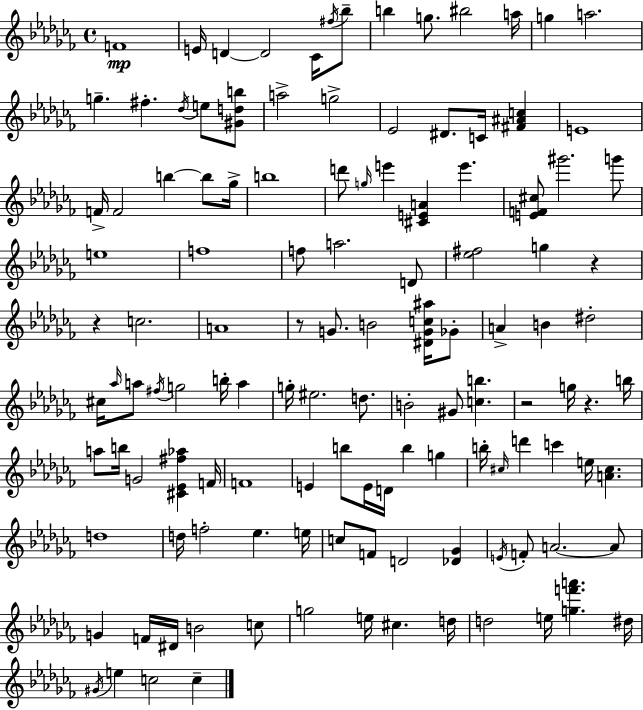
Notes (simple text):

F4/w E4/s D4/q D4/h Cb4/s {F#5/s} Bb5/e B5/q G5/e. B#5/h A5/s G5/q A5/h. G5/q. F#5/q. {Db5/s} E5/e [G#4,D5,B5]/e A5/h G5/h Eb4/h D#4/e. C4/s [F#4,A#4,C5]/q E4/w F4/s F4/h B5/q B5/e Gb5/s B5/w D6/e {G5/s} E6/q [C#4,E4,A4]/q E6/q. [E4,F4,C#5]/e G#6/h. G6/e E5/w F5/w F5/e A5/h. D4/e [Eb5,F#5]/h G5/q R/q R/q C5/h. A4/w R/e G4/e. B4/h [D#4,G4,C5,A#5]/s Gb4/e A4/q B4/q D#5/h C#5/s {Ab5/s} A5/e {F#5/s} G5/h B5/s A5/q G5/s E#5/h. D5/e. B4/h G#4/e [C5,B5]/q. R/h G5/s R/q. B5/s A5/e B5/s G4/h [C#4,Eb4,F#5,Ab5]/q F4/s F4/w E4/q B5/e E4/s D4/s B5/q G5/q B5/s {C#5/s} D6/q C6/q E5/s [A4,C#5]/q. D5/w D5/s F5/h Eb5/q. E5/s C5/e F4/e D4/h [Db4,Gb4]/q {E4/s} F4/e A4/h. A4/e G4/q F4/s D#4/s B4/h C5/e G5/h E5/s C#5/q. D5/s D5/h E5/s [G5,F6,A6]/q. D#5/s {G#4/s} E5/q C5/h C5/q